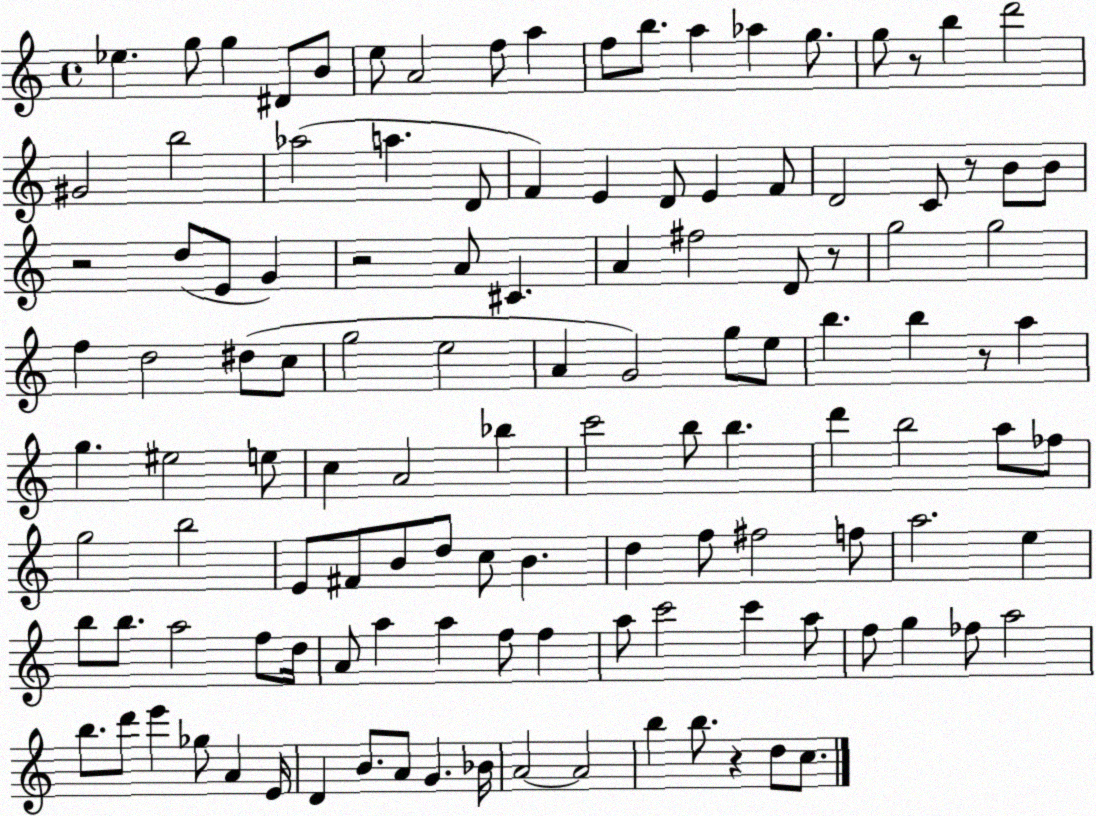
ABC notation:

X:1
T:
M:C
L:1/8
K:C
_e3 g g2 ^D B | e A4 f a2 | f b3/2 a2 _a2 g3/2 | g z b2 d'4 |
^G4 b4 | (_a4 =a3 D | F2) E2 D E2 F | D4 C z B B |
z4 (d E G2) | z4 A ^C3 | A2 ^f4 D z | g4 g4 |
f2 d4 (^d c | g4 e4 | A2 G4) g e | b3 b2 z a2 |
g3 ^e4 =e | c2 A4 _b2 | c'4 b b3 | d'2 b4 a _f |
g4 b4 | E ^F B d c B3 | d2 f ^f4 =f | a6 e2 |
b b3/2 a4 f d/2 | A a2 a2 f f2 | a c'4 c'2 a | f g2 _f a4 |
b3/2 d' e'2 _g A2 E/2 | D2 B3/2 A G3 _B/2 | A4- A4 | b2 b3/2 z2 d c3/2 |]